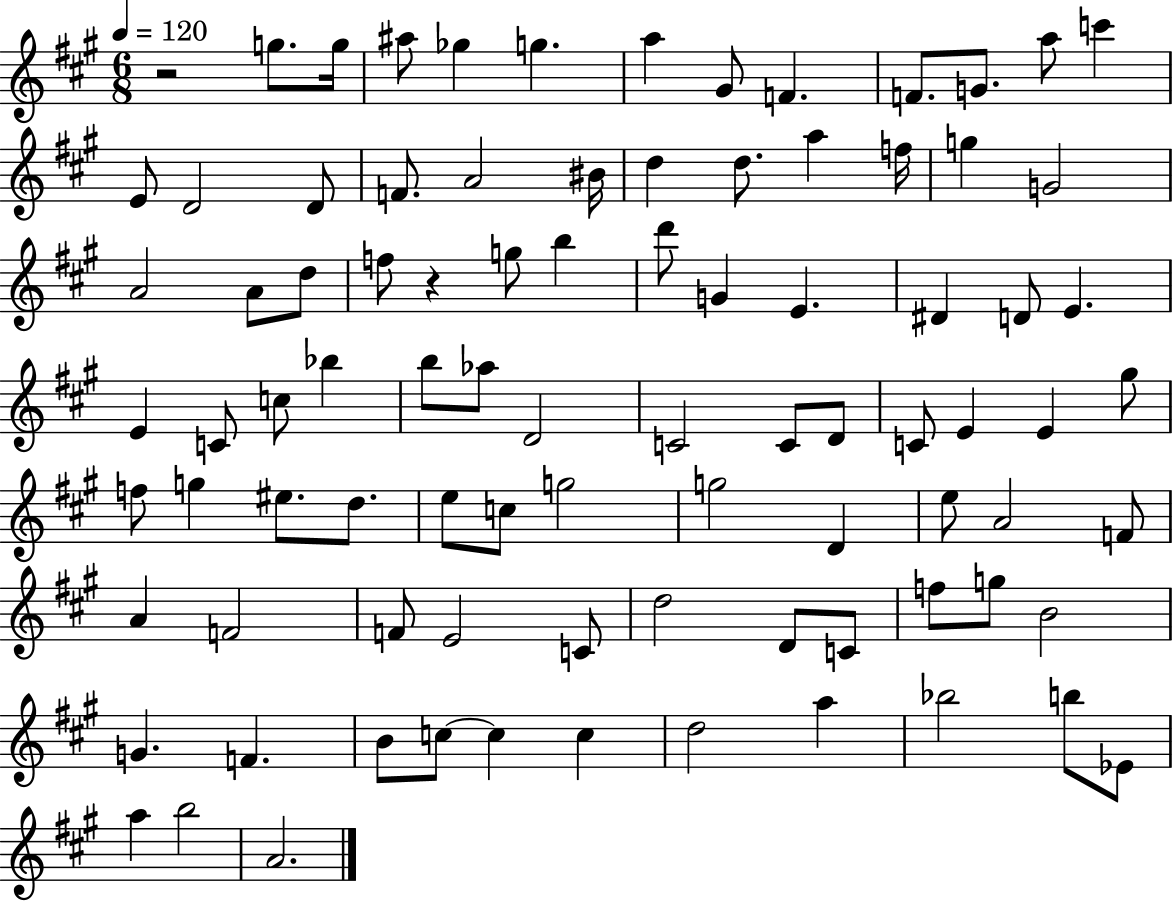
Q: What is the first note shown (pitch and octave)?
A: G5